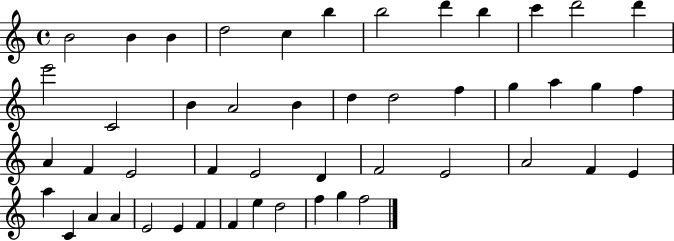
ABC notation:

X:1
T:
M:C
L:1/8
K:C
B4 B2 B2 | d4 c2 b2 | b4 d'2 b2 | c'2 d'4 d'2 |
e'4 C4 | B2 A4 B2 | d2 d4 f2 | g2 a2 g2 f2 |
A2 F2 E4 | F2 E4 D2 | F4 E4 | A4 F2 E2 |
a2 C2 A2 A2 | E4 E2 F2 | F2 e2 d4 | f2 g2 f4 |]